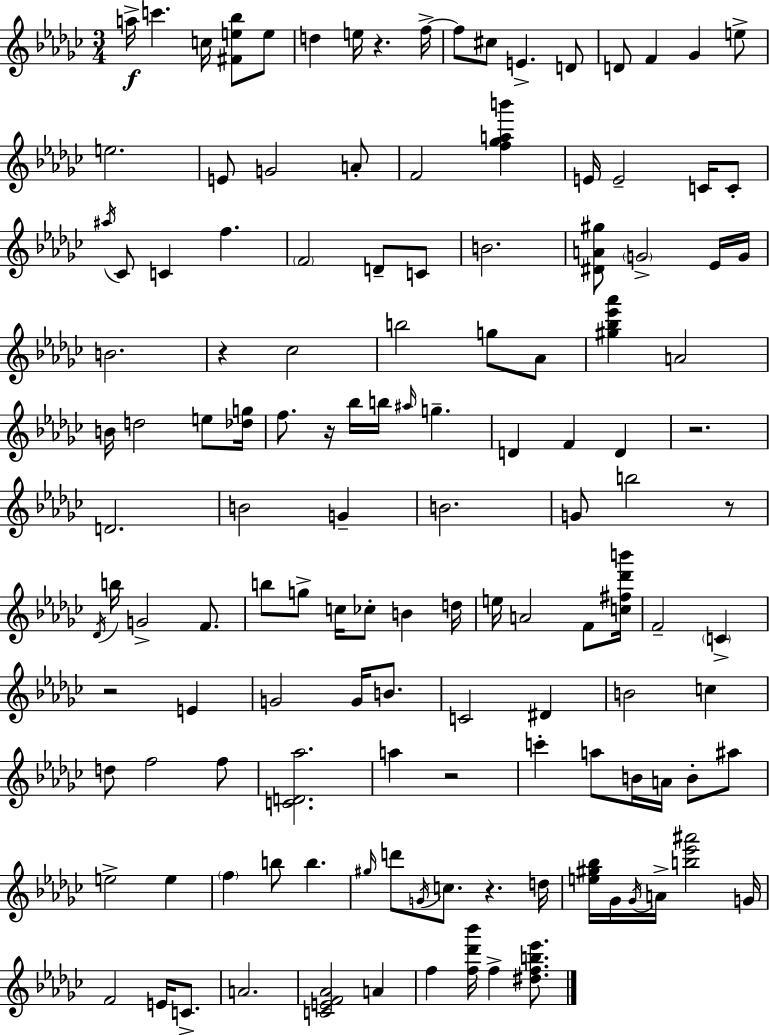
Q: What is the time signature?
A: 3/4